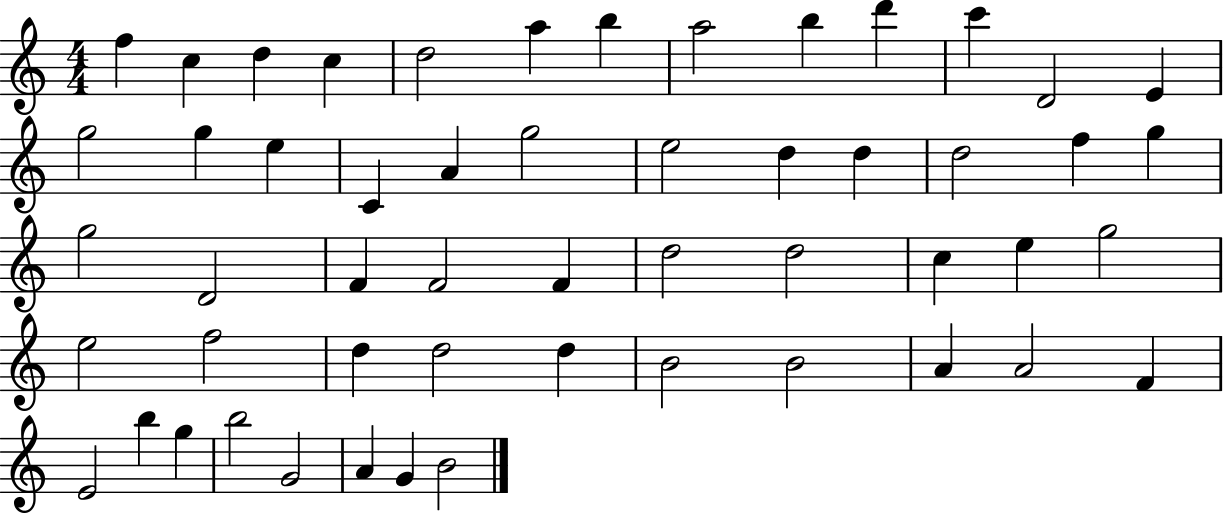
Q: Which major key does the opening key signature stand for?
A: C major